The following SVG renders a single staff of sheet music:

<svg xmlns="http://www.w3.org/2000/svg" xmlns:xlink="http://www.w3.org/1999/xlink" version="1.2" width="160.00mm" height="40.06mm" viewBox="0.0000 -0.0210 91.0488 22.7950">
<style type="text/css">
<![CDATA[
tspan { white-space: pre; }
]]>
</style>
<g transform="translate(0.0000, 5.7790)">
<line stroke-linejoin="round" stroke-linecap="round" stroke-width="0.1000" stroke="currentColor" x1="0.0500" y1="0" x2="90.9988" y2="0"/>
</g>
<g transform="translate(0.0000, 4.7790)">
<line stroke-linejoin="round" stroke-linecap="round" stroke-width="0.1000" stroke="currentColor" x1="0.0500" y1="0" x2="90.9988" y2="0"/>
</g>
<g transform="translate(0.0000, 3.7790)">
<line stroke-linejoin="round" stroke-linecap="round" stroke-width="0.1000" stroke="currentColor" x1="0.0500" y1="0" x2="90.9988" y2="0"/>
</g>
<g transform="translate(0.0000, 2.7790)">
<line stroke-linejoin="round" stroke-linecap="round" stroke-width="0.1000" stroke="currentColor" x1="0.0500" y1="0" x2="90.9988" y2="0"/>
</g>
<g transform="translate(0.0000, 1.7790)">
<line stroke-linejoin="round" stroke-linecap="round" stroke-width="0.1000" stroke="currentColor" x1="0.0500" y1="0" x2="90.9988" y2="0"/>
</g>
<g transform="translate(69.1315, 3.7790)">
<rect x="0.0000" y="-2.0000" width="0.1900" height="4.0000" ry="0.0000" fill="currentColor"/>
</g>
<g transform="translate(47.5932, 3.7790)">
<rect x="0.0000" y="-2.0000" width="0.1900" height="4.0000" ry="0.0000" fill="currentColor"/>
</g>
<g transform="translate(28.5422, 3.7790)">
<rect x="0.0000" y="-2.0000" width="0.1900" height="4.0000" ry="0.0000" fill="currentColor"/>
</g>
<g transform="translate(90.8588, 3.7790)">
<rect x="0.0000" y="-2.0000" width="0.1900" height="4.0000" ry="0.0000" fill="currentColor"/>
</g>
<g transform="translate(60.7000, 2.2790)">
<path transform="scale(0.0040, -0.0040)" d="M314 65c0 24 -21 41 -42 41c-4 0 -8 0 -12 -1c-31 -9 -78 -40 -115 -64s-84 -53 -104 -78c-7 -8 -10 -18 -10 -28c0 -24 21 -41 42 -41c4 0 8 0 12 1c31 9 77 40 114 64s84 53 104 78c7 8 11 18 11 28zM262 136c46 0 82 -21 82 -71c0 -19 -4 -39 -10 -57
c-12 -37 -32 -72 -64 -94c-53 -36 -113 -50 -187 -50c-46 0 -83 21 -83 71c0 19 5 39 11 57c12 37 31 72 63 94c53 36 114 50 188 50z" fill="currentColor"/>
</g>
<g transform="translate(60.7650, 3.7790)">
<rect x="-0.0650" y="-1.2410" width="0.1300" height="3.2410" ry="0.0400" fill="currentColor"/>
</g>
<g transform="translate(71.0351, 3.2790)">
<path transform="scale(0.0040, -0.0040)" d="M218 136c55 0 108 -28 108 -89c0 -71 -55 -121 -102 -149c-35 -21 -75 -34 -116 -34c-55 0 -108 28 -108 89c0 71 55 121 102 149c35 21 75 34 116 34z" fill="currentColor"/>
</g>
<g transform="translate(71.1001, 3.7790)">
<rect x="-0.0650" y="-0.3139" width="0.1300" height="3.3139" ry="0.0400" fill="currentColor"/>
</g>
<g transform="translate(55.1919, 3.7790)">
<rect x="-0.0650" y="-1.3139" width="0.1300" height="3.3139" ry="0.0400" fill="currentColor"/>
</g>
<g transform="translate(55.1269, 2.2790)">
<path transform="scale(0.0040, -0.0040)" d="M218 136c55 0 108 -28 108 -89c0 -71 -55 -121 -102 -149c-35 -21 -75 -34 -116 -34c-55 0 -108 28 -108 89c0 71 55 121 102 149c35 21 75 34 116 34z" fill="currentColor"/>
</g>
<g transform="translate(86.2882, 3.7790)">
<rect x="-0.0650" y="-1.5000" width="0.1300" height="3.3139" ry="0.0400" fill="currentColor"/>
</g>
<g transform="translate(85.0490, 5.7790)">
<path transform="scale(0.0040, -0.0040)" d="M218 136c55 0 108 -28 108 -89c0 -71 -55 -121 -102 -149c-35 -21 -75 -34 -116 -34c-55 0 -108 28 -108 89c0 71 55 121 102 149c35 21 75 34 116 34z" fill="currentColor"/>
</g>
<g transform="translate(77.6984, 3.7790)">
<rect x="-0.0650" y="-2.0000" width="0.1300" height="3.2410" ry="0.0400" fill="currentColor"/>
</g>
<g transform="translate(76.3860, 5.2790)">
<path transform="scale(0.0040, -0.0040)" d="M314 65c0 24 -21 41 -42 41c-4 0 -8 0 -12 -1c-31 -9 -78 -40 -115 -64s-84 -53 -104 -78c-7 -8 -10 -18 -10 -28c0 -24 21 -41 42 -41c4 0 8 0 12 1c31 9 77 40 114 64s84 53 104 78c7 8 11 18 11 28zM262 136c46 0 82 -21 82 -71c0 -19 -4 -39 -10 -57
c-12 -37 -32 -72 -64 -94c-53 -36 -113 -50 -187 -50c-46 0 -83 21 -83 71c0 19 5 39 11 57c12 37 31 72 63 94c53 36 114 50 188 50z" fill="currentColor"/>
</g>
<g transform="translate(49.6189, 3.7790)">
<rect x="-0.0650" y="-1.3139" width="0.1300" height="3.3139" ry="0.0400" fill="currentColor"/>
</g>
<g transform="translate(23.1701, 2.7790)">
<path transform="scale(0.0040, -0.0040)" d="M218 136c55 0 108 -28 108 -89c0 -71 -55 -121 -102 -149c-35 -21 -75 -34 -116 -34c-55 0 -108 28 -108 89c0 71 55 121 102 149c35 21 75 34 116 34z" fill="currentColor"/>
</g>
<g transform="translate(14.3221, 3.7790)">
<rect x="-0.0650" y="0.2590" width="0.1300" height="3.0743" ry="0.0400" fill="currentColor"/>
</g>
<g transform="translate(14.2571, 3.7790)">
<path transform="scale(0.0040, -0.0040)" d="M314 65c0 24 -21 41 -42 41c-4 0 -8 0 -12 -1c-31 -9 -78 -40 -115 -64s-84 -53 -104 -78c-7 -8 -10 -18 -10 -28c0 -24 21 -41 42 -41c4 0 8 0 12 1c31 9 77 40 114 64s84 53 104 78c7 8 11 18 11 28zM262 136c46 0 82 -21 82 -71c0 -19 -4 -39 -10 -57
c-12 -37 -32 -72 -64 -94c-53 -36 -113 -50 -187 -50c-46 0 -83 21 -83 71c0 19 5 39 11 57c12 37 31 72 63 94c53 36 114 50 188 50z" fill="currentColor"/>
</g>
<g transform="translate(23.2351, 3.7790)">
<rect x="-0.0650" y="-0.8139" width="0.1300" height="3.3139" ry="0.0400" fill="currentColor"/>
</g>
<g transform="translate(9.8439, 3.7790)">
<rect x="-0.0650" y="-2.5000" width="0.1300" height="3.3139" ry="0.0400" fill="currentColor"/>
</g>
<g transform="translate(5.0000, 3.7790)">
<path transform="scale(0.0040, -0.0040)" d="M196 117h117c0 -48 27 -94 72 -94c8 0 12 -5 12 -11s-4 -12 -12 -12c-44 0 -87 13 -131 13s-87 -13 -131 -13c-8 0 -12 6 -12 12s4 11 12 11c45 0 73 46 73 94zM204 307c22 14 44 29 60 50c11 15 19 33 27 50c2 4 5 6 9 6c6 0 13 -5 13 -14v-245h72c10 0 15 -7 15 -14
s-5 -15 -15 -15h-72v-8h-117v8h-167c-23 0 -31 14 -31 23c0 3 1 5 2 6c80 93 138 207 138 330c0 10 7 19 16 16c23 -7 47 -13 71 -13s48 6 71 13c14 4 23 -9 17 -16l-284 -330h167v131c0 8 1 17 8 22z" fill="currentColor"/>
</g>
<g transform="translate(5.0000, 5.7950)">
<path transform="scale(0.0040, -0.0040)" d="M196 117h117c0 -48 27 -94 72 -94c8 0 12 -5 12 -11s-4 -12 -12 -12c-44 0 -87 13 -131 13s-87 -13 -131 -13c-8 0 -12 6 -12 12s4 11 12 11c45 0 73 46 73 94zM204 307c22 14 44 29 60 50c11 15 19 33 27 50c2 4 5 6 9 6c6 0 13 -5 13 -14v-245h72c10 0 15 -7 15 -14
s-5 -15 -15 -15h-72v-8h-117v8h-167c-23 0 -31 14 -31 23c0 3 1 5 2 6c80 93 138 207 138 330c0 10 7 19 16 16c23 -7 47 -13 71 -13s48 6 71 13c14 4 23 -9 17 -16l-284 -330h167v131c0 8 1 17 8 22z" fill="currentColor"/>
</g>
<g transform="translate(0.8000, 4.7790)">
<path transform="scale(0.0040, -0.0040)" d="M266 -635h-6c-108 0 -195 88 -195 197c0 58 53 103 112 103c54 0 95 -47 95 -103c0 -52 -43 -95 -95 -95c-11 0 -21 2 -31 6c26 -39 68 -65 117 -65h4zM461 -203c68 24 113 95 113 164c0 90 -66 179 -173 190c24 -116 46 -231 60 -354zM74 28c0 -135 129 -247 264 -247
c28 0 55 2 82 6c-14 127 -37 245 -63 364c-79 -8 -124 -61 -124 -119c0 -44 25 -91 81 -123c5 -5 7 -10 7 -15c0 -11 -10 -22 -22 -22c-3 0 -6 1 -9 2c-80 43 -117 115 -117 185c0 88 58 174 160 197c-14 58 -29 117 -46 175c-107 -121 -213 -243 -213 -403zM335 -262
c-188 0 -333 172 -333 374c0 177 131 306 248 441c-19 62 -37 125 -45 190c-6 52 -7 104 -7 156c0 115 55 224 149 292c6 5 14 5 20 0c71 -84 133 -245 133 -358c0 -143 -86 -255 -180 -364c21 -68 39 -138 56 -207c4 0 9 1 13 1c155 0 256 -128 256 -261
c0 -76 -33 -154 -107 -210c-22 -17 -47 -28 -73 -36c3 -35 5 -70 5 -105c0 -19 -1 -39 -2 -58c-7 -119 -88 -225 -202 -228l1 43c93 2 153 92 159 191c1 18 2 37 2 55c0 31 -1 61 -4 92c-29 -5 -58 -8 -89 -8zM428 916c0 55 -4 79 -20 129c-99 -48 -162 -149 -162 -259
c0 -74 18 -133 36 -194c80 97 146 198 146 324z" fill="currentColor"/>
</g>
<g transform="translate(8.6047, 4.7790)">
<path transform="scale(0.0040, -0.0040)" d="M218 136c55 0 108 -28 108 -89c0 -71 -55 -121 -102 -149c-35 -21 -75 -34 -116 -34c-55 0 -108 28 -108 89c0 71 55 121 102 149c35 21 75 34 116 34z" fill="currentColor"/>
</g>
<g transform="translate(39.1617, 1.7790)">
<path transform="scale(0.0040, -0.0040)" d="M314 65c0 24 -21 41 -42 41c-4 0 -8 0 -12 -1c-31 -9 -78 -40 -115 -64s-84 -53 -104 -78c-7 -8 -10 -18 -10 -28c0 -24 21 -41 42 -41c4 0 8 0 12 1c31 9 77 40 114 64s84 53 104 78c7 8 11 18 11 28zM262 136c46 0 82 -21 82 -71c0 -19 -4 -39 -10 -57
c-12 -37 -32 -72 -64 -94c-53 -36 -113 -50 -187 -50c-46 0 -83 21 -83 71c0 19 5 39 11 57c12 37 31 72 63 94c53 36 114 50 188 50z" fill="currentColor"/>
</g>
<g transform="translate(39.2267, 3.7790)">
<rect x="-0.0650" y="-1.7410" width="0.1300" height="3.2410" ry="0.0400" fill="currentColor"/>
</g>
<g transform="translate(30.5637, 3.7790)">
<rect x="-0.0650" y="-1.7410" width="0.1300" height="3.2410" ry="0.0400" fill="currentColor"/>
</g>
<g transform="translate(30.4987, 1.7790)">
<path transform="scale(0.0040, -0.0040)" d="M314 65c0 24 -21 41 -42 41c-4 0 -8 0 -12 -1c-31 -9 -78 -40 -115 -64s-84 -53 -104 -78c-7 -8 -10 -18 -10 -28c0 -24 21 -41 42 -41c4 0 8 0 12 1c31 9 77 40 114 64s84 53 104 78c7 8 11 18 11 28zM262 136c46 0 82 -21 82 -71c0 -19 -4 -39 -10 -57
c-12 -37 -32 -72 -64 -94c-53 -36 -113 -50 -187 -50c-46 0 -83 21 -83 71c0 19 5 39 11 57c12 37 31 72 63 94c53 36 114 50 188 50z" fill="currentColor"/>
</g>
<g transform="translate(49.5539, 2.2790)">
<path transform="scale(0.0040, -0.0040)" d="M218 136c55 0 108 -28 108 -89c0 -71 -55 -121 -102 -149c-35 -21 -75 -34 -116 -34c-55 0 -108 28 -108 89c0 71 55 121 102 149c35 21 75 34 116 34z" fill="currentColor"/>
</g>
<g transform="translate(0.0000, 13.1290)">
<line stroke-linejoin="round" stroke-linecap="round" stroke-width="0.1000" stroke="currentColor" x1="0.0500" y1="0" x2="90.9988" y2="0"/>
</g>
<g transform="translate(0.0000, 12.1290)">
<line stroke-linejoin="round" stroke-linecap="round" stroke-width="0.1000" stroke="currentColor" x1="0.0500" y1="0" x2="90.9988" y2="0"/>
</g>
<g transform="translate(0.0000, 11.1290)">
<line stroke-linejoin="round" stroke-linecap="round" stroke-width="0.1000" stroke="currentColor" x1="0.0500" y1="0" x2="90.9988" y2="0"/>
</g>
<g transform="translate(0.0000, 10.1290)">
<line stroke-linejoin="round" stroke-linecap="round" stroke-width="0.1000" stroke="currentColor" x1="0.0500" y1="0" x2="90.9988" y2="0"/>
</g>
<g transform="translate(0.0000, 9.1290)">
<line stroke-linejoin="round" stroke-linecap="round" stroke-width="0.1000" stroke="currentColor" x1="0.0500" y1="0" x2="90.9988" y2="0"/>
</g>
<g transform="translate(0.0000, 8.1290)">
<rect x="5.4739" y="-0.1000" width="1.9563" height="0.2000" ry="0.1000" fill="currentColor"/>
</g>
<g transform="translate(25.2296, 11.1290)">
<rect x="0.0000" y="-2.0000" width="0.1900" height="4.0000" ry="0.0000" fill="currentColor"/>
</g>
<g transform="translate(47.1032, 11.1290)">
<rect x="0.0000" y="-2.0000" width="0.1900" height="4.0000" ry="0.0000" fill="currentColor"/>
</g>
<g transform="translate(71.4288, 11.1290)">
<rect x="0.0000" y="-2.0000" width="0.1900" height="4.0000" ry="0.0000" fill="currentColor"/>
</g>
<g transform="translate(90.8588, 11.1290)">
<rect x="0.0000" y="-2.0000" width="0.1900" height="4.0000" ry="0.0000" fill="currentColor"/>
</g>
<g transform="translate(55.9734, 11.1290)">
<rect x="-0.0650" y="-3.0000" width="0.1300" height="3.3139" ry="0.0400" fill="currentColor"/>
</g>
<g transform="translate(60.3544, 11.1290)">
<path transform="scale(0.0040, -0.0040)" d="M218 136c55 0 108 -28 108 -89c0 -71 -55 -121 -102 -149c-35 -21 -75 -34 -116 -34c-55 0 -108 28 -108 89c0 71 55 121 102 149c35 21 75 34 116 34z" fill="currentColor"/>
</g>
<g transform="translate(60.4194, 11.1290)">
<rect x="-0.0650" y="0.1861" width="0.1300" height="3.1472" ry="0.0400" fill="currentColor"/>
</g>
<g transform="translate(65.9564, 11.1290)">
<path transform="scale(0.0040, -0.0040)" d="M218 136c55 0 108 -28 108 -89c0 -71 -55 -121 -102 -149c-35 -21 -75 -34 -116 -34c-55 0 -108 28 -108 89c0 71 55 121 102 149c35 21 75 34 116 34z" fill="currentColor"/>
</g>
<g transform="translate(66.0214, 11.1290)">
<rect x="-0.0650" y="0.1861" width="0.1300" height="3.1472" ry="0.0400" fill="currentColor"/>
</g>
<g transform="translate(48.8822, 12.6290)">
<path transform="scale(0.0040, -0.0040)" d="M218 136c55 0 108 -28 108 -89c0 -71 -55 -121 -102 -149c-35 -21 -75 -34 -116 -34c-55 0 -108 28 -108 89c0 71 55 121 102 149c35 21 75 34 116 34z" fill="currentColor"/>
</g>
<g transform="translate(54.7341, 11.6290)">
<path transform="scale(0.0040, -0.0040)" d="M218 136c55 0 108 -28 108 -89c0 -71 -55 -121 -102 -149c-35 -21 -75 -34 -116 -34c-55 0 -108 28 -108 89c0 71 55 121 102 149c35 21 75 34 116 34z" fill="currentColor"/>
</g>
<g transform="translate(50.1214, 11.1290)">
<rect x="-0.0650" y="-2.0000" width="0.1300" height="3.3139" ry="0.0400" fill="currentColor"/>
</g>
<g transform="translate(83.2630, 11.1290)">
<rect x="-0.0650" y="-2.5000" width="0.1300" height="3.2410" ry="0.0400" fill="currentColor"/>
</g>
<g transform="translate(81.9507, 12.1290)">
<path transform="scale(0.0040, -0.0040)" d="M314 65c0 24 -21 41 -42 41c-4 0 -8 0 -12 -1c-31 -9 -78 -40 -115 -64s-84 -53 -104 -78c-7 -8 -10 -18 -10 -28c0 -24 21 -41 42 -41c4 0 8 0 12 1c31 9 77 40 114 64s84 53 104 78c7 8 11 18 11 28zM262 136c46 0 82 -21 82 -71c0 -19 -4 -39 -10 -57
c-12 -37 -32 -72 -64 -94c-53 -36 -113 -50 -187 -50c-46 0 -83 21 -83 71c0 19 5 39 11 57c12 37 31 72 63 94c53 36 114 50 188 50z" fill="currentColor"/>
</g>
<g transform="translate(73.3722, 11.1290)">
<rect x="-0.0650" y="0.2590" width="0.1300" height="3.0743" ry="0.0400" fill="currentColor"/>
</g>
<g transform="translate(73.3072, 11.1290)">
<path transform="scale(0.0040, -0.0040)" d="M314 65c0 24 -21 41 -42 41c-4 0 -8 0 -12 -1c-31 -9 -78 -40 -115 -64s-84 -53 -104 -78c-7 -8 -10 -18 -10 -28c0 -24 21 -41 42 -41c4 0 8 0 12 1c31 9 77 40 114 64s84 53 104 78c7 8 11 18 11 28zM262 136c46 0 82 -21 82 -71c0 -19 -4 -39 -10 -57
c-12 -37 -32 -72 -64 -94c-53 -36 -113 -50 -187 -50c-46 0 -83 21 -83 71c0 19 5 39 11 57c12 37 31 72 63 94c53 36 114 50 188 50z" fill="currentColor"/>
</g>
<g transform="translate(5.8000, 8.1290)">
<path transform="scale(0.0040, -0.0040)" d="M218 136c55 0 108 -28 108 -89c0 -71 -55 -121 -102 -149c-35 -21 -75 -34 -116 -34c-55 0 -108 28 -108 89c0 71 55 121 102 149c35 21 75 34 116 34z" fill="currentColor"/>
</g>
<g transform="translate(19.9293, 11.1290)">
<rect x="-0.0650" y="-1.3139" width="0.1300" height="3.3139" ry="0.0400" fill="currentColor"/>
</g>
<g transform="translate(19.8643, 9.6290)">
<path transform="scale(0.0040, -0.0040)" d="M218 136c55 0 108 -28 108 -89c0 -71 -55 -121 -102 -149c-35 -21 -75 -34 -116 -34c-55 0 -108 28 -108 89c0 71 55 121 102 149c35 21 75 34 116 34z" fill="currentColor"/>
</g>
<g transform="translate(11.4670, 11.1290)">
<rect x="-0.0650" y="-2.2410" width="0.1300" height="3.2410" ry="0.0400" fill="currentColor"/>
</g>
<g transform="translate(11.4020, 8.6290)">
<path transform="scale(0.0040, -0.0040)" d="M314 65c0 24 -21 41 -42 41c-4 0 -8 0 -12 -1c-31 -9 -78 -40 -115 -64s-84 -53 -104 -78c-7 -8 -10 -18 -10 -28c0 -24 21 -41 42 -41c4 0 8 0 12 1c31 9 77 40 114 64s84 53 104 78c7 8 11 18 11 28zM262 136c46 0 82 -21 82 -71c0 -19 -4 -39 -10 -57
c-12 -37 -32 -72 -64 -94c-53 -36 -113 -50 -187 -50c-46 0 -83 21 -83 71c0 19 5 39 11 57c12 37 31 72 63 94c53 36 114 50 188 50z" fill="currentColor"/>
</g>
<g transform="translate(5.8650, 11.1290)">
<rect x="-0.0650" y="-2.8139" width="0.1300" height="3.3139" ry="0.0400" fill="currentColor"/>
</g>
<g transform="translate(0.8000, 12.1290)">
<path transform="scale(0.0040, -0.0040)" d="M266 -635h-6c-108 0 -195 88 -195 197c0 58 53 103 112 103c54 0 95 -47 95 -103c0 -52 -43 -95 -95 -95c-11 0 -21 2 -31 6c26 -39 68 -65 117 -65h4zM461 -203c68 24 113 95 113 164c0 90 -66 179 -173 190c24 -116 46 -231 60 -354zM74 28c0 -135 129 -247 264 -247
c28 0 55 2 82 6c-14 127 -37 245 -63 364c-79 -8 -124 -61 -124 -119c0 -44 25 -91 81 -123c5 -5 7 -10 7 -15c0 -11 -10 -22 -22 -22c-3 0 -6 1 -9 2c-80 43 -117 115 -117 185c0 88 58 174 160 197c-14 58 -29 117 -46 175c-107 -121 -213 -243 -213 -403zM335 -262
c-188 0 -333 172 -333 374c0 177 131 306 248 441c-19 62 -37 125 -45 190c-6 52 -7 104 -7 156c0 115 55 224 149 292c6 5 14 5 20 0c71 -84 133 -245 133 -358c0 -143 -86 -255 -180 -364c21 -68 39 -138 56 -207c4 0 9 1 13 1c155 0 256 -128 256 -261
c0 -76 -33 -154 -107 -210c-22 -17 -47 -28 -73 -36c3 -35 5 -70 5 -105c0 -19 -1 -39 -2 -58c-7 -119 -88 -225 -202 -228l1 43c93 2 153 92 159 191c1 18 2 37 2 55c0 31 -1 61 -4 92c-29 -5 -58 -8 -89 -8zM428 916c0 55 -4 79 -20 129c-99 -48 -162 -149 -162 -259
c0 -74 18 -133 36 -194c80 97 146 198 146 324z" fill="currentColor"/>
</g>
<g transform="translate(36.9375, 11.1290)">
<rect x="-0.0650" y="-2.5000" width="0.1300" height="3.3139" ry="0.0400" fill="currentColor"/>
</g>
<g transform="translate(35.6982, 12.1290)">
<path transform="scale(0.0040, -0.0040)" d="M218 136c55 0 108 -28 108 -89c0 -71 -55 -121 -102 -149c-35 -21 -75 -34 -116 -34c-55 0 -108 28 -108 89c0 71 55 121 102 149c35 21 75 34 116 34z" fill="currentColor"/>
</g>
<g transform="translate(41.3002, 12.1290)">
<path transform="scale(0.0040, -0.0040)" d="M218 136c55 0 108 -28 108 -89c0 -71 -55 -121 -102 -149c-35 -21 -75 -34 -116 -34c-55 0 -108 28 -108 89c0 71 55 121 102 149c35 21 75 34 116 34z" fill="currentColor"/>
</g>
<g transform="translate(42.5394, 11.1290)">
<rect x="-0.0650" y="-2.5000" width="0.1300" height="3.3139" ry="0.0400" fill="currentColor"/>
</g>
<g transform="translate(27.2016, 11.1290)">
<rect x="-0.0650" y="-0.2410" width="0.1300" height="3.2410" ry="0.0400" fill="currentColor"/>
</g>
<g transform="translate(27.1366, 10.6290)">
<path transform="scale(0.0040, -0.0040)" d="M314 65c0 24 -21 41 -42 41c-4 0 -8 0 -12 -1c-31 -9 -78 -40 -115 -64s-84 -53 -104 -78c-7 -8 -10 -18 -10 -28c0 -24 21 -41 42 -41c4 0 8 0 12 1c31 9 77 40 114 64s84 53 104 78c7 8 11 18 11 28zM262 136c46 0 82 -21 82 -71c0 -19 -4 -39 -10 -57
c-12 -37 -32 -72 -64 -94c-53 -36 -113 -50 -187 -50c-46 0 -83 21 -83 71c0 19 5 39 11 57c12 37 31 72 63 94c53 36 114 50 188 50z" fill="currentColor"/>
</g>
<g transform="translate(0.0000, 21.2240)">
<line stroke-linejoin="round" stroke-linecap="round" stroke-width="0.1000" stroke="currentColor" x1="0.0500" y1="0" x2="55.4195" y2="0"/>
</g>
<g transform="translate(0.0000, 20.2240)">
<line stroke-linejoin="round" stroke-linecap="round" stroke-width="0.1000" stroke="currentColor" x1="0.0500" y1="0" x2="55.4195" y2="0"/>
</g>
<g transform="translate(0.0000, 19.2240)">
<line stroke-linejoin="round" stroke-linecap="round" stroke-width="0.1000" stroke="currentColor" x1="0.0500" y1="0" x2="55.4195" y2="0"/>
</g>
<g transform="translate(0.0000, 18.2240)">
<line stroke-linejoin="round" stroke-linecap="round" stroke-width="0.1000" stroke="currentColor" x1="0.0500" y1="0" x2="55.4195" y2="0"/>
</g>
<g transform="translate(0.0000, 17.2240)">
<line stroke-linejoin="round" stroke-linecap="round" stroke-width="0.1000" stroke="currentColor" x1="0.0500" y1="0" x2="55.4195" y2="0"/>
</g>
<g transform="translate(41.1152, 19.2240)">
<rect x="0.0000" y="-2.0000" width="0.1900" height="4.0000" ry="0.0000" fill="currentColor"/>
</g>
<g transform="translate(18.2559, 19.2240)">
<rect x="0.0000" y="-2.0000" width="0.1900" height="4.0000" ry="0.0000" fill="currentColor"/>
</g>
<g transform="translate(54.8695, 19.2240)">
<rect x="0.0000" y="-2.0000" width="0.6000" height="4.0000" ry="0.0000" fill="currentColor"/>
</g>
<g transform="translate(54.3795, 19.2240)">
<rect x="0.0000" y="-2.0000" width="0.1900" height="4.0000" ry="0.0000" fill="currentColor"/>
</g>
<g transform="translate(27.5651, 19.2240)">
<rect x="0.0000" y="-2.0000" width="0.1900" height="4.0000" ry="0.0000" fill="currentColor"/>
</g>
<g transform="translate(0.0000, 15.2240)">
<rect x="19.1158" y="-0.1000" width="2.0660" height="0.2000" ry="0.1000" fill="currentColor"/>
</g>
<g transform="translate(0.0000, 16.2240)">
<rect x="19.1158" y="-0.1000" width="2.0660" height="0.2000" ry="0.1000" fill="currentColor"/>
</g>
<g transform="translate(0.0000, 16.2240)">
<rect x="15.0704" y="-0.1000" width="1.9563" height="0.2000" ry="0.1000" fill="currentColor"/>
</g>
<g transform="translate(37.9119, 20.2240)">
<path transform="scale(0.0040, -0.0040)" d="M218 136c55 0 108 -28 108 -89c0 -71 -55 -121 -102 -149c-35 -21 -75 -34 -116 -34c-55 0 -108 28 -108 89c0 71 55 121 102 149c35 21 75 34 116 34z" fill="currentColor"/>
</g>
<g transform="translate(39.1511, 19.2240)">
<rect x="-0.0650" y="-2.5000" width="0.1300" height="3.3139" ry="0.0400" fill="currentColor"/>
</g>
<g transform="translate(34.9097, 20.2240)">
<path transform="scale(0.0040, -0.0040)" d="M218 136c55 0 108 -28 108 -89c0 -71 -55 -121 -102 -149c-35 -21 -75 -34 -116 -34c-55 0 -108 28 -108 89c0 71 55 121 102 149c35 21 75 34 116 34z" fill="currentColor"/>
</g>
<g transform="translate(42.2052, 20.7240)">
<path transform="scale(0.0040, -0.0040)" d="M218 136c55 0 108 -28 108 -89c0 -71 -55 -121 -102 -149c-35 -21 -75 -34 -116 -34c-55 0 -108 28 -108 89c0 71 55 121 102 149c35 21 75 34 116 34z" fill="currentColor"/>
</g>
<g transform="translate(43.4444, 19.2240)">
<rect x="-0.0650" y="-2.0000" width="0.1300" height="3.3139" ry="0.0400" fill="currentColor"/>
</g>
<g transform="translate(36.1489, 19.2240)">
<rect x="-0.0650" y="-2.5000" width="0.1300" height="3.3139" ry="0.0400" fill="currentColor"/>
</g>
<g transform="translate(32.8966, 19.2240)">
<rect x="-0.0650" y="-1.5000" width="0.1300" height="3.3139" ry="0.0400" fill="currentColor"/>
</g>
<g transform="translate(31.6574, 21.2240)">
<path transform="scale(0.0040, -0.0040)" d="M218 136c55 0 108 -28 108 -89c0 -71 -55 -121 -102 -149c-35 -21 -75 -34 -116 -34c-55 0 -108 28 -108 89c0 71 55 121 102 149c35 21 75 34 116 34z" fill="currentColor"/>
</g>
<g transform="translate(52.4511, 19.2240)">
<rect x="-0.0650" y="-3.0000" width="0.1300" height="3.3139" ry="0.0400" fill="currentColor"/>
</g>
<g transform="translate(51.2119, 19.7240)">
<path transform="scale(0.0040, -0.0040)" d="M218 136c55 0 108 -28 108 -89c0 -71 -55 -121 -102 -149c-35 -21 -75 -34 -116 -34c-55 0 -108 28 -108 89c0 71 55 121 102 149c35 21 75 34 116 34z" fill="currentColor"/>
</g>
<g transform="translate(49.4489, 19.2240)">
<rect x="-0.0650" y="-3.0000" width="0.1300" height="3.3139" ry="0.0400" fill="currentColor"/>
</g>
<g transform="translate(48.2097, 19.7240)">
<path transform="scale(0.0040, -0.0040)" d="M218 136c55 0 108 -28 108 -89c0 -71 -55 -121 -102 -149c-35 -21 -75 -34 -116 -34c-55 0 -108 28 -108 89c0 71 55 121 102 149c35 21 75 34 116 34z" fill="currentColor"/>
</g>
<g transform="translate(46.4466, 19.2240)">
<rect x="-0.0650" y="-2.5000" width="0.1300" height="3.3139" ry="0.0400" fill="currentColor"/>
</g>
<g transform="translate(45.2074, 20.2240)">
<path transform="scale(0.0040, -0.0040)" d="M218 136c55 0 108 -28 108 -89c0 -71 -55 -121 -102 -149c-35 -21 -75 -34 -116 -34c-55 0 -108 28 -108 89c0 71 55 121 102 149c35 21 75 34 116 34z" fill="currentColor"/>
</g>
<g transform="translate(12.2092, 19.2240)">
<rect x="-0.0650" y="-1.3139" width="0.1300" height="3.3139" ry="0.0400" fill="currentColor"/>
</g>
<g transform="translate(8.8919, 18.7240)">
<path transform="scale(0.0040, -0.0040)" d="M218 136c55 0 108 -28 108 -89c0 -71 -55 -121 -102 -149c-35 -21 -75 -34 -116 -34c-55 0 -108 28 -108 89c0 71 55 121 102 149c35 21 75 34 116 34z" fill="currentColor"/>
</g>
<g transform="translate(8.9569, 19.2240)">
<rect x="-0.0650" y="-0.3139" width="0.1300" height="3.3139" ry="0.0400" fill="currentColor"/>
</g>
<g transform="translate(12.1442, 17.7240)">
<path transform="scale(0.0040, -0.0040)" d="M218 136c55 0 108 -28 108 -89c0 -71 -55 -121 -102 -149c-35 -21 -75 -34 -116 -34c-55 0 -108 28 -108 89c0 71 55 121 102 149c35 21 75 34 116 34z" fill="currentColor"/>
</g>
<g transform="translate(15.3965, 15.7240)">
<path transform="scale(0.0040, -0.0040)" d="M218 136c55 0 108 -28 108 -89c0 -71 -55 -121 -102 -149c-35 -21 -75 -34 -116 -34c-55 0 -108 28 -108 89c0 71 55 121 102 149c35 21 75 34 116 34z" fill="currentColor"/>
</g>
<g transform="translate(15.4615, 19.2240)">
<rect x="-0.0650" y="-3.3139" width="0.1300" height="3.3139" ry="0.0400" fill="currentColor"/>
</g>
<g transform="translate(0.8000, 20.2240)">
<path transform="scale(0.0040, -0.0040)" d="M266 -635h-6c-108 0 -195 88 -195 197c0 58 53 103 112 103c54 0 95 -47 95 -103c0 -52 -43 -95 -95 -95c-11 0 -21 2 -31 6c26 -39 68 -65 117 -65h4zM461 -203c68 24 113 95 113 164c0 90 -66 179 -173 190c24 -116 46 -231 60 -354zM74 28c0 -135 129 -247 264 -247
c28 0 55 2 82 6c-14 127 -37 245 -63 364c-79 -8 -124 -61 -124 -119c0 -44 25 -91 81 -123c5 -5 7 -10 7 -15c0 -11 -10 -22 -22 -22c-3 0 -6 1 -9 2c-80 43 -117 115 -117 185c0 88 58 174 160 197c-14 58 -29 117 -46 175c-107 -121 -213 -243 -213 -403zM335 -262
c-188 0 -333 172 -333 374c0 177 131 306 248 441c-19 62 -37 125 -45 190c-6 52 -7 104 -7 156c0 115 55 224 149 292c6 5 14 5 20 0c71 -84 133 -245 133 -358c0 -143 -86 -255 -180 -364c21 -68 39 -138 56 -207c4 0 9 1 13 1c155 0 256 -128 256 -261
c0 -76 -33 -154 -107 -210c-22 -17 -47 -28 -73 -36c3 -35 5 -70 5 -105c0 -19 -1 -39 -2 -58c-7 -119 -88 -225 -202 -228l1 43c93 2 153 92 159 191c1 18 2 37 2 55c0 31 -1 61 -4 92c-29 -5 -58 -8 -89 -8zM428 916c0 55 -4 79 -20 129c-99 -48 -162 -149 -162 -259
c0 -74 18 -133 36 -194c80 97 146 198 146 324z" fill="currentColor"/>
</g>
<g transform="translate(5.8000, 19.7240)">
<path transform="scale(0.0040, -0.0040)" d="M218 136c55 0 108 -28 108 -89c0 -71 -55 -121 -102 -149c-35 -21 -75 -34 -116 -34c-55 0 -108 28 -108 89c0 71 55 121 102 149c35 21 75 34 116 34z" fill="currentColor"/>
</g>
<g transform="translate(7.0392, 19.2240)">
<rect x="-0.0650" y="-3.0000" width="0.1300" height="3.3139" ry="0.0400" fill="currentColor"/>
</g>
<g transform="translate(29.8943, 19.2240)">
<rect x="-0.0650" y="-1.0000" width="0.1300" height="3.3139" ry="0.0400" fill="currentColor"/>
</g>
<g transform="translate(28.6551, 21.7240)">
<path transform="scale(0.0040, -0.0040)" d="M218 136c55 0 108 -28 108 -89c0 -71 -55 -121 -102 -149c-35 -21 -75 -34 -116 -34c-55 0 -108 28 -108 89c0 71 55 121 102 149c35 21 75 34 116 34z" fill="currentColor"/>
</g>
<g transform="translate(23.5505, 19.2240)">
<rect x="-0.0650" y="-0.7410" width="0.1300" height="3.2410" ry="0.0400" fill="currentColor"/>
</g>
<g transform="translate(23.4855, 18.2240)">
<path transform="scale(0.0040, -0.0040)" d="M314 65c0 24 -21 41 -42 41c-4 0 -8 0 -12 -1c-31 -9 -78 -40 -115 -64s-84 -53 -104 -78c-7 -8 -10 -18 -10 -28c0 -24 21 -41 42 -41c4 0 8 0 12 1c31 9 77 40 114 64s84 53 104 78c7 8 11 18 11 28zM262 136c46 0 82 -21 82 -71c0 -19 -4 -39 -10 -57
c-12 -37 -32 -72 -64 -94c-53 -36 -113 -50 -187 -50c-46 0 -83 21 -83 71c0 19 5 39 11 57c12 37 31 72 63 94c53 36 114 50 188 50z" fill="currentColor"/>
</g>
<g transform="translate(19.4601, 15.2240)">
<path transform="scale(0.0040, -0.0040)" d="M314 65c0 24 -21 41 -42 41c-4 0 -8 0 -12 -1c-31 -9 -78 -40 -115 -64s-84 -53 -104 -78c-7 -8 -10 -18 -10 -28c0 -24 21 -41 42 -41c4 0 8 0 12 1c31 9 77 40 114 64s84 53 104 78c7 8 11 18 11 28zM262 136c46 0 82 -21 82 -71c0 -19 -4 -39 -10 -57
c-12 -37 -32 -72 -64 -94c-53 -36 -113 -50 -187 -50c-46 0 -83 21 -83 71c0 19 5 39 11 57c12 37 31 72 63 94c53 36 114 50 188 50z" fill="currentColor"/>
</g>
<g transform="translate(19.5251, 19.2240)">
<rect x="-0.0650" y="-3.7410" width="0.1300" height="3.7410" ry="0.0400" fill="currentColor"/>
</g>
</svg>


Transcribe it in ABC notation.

X:1
T:
M:4/4
L:1/8
K:C
G2 B4 d2 | f4 f4 | e2 e2 e4 | c2 F4 E2 |
a2 g4 e2 | c4 G2 G2 | F2 A2 B2 B2 | B4 G4 |
A2 c2 e2 b2 | c'4 d4 | D2 E2 G2 G2 | F2 G2 A2 A2 |]